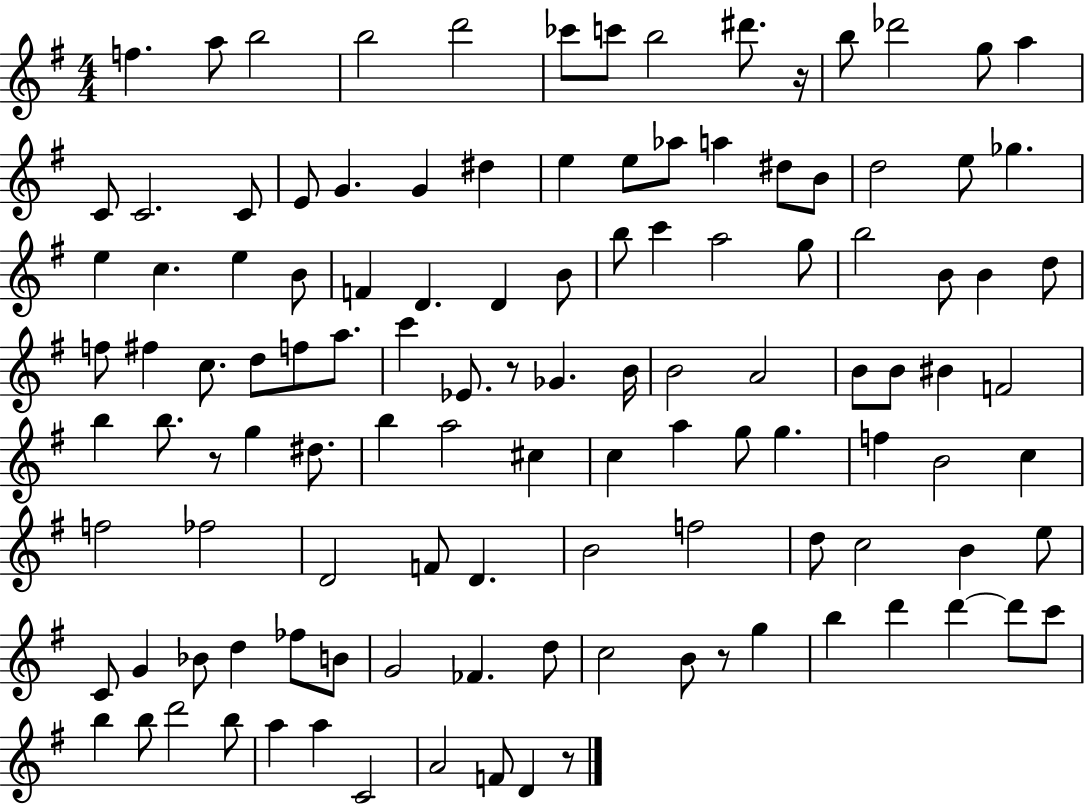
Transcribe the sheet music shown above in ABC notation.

X:1
T:
M:4/4
L:1/8
K:G
=f3 a b4 | b4 d'4 | _c' =c' b4 ^d'3/2 z/2 | b _d'4 g a2 |
C C6 C | E G3 G2 ^d2 | e2 e _a =a2 ^d B | d4 e _g3 |
e2 c3 e2 B | =F2 D3 D2 B | b c'2 a4 g | b4 B B2 d |
=f ^f2 c3/2 d =f a3/2 | c'2 _E3/2 z _G3 B/2 | B4 A4 | B B ^B2 =F4 |
b2 b3/2 z g2 ^d3/2 | b2 a4 ^c2 | c2 a2 g g3 | =f2 B4 c2 |
=f4 _f4 | D4 =F D3 | B4 =f4 | d c4 B2 e |
C G2 _B d2 _f =B | G4 _F3 d | c4 B z g2 | b2 d'2 d'2- d' c' |
b2 b d'4 b | a2 a2 C4 | A4 =F D2 z |]